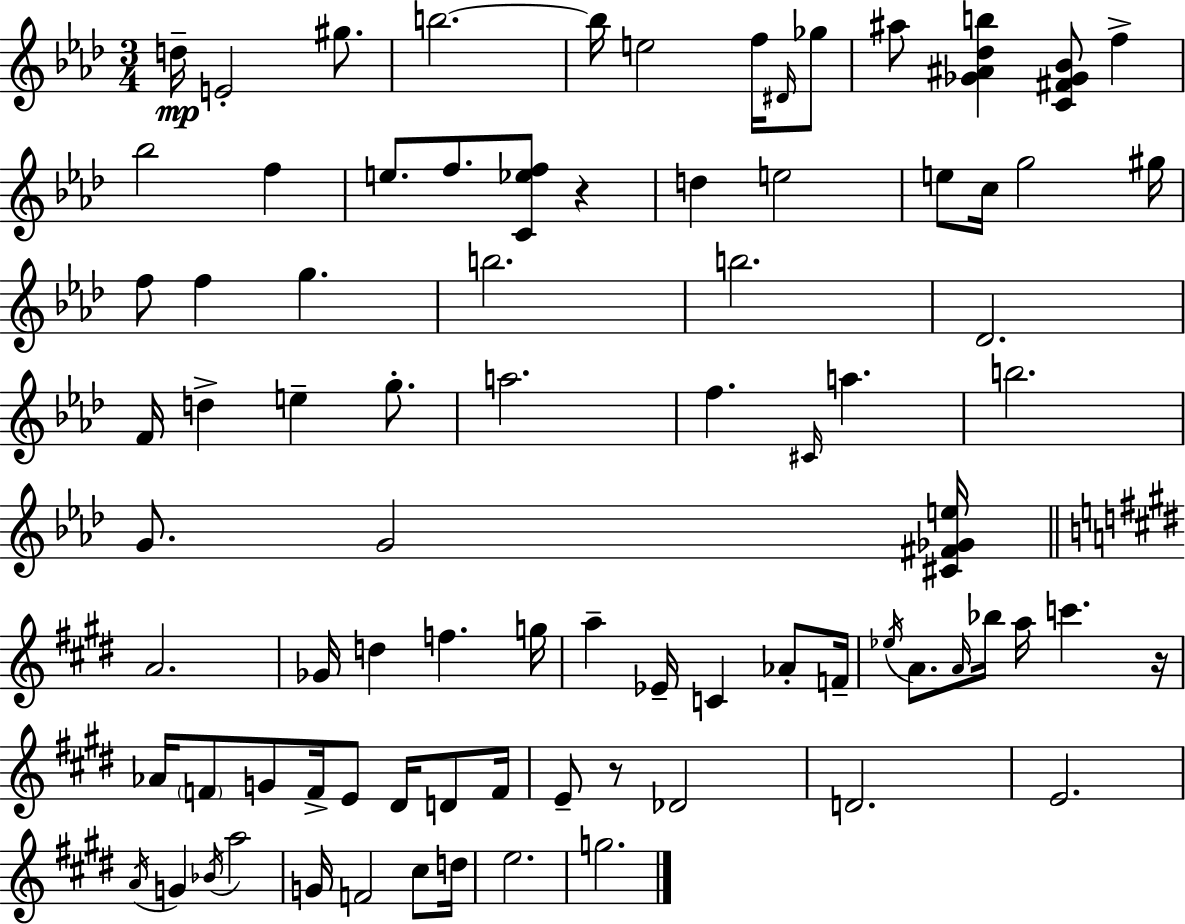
D5/s E4/h G#5/e. B5/h. B5/s E5/h F5/s {D#4/s} Gb5/e A#5/e [Gb4,A#4,Db5,B5]/q [C4,F#4,Gb4,Bb4]/e F5/q Bb5/h F5/q E5/e. F5/e. [C4,Eb5,F5]/e R/q D5/q E5/h E5/e C5/s G5/h G#5/s F5/e F5/q G5/q. B5/h. B5/h. Db4/h. F4/s D5/q E5/q G5/e. A5/h. F5/q. {C#4/s} A5/q. B5/h. G4/e. G4/h [C#4,F#4,Gb4,E5]/s A4/h. Gb4/s D5/q F5/q. G5/s A5/q Eb4/s C4/q Ab4/e F4/s {Eb5/s} A4/e. {A4/s} Bb5/s A5/s C6/q. R/s Ab4/s F4/e G4/e F4/s E4/e D#4/s D4/e F4/s E4/e R/e Db4/h D4/h. E4/h. {A4/s} G4/q {Bb4/s} A5/h G4/s F4/h C#5/e D5/s E5/h. G5/h.